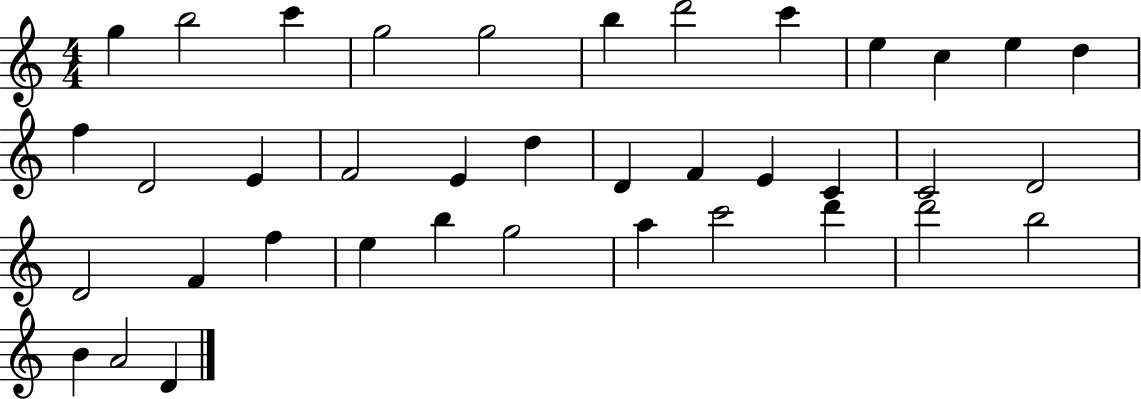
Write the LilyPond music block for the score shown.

{
  \clef treble
  \numericTimeSignature
  \time 4/4
  \key c \major
  g''4 b''2 c'''4 | g''2 g''2 | b''4 d'''2 c'''4 | e''4 c''4 e''4 d''4 | \break f''4 d'2 e'4 | f'2 e'4 d''4 | d'4 f'4 e'4 c'4 | c'2 d'2 | \break d'2 f'4 f''4 | e''4 b''4 g''2 | a''4 c'''2 d'''4 | d'''2 b''2 | \break b'4 a'2 d'4 | \bar "|."
}